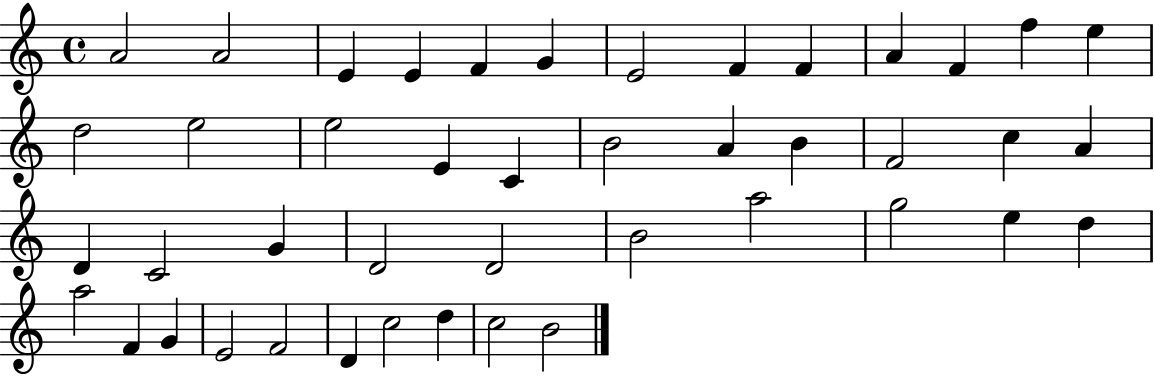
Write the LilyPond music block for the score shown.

{
  \clef treble
  \time 4/4
  \defaultTimeSignature
  \key c \major
  a'2 a'2 | e'4 e'4 f'4 g'4 | e'2 f'4 f'4 | a'4 f'4 f''4 e''4 | \break d''2 e''2 | e''2 e'4 c'4 | b'2 a'4 b'4 | f'2 c''4 a'4 | \break d'4 c'2 g'4 | d'2 d'2 | b'2 a''2 | g''2 e''4 d''4 | \break a''2 f'4 g'4 | e'2 f'2 | d'4 c''2 d''4 | c''2 b'2 | \break \bar "|."
}